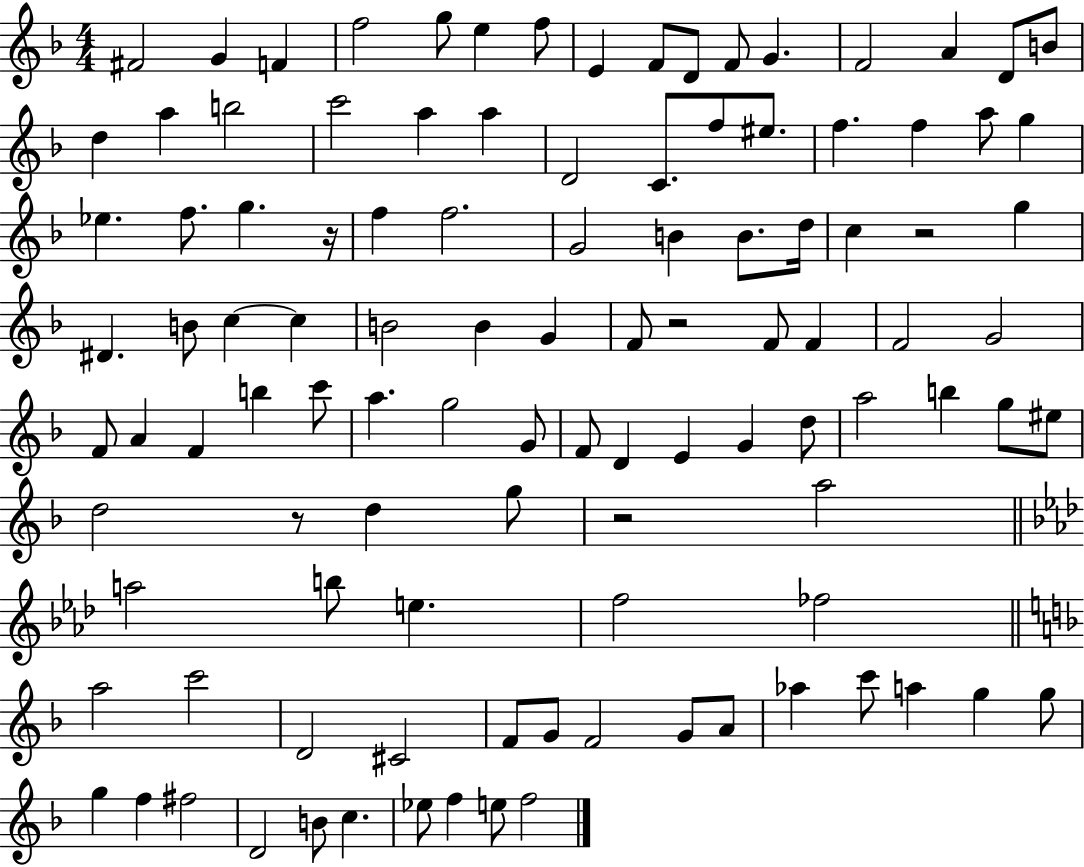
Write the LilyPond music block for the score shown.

{
  \clef treble
  \numericTimeSignature
  \time 4/4
  \key f \major
  fis'2 g'4 f'4 | f''2 g''8 e''4 f''8 | e'4 f'8 d'8 f'8 g'4. | f'2 a'4 d'8 b'8 | \break d''4 a''4 b''2 | c'''2 a''4 a''4 | d'2 c'8. f''8 eis''8. | f''4. f''4 a''8 g''4 | \break ees''4. f''8. g''4. r16 | f''4 f''2. | g'2 b'4 b'8. d''16 | c''4 r2 g''4 | \break dis'4. b'8 c''4~ c''4 | b'2 b'4 g'4 | f'8 r2 f'8 f'4 | f'2 g'2 | \break f'8 a'4 f'4 b''4 c'''8 | a''4. g''2 g'8 | f'8 d'4 e'4 g'4 d''8 | a''2 b''4 g''8 eis''8 | \break d''2 r8 d''4 g''8 | r2 a''2 | \bar "||" \break \key aes \major a''2 b''8 e''4. | f''2 fes''2 | \bar "||" \break \key d \minor a''2 c'''2 | d'2 cis'2 | f'8 g'8 f'2 g'8 a'8 | aes''4 c'''8 a''4 g''4 g''8 | \break g''4 f''4 fis''2 | d'2 b'8 c''4. | ees''8 f''4 e''8 f''2 | \bar "|."
}